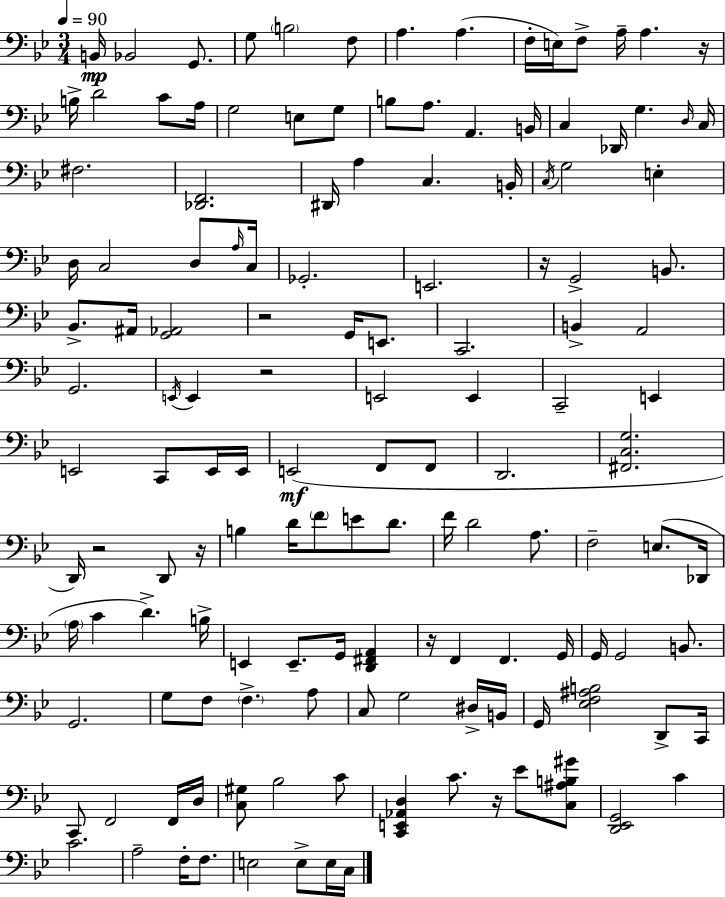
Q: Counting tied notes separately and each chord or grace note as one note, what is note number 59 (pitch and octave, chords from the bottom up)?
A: E2